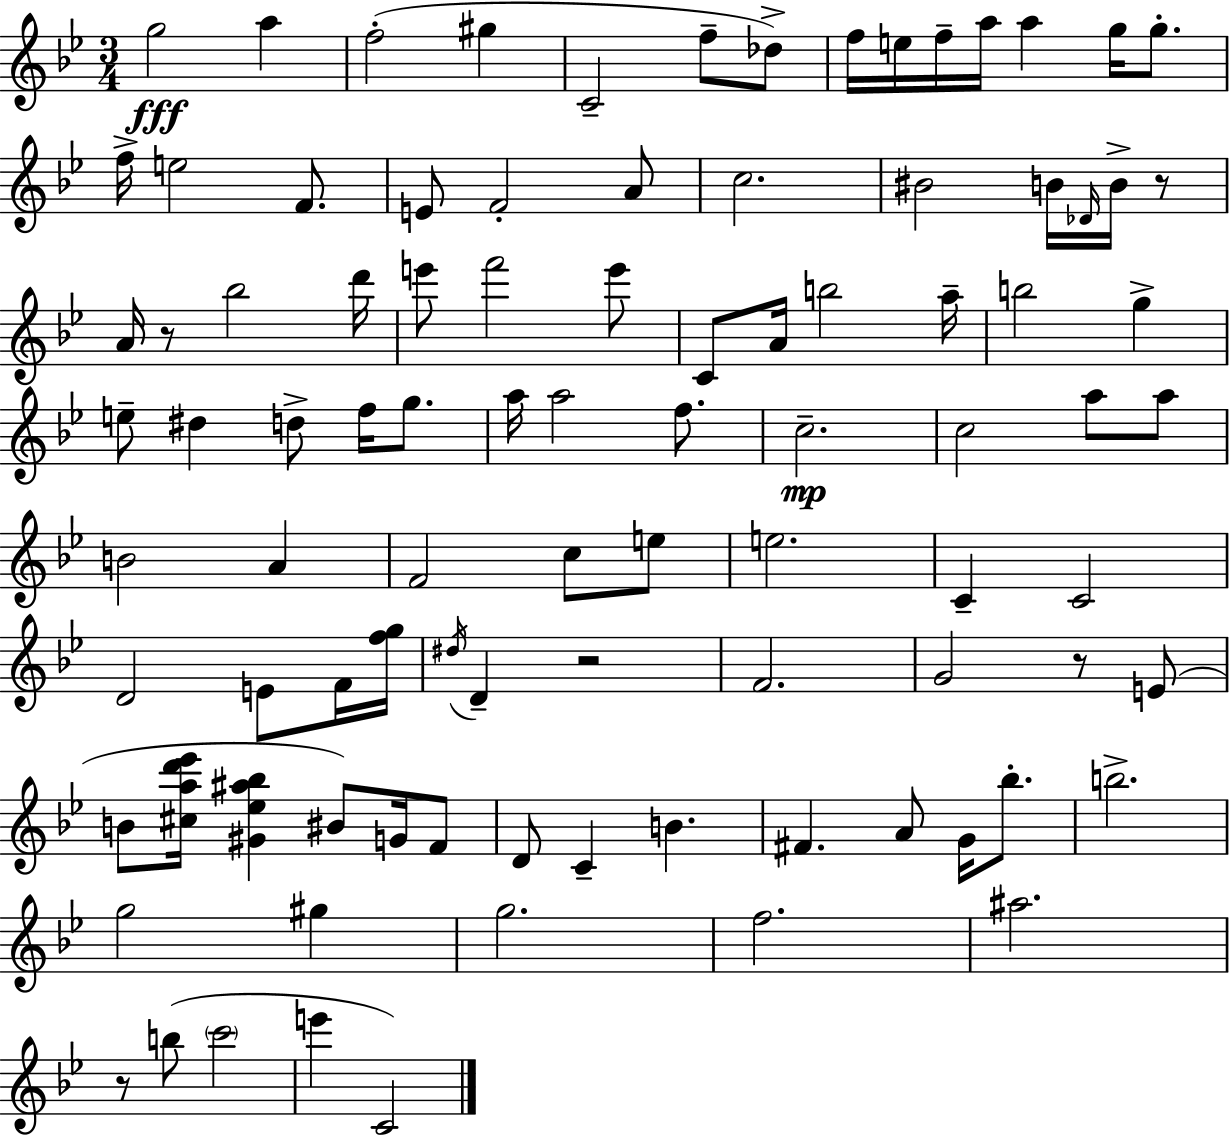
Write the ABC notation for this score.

X:1
T:
M:3/4
L:1/8
K:Gm
!fff!g4 a2 | (.f4 ^g2 | !tenuto!C4 !tenuto!f !accent!_d) | f/2 =e/2 !tenuto!f/2 a/2 a2 g/2 .g3/2 |
!accent!f/2 =e4 F3/2 | =E .F4 A | c6 | ^B4 =B/2 {_D/2} !accent!=B/2 z |
A/2 z b4 d'/2 | =e' f'4 =e' | C A/2 =b4 !tenuto!a/2 | =b4 !accent!g2 |
!tenuto!=e ^d2 !accent!=d f/2 g3/2 | a/2 a4 f3/2 | !mp!!tenuto!c6 | c4 a a |
=B4 A2 | F4 c =e | =e6 | !tenuto!C2 C4 |
D4 =E F/2 [fg]/2 | {/^d/2} !tenuto!=D2 z4 | F6 | G4 z (=E |
=B [^cad'e']/2 [^Ge^a_b]2 ^B) =G/2 F | D !tenuto!C2 =B3 | ^F3 A G/2 .b3/2 | !accent!=b6 |
g4 ^g2 | g6 | f6 | ^a6 |
z (=b c'4 | =e'2 C4) |]